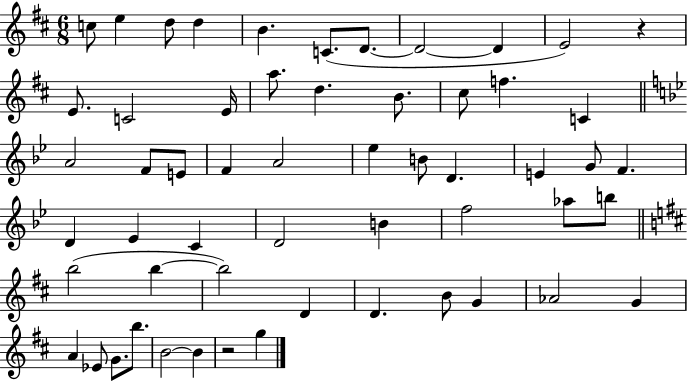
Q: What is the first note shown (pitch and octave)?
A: C5